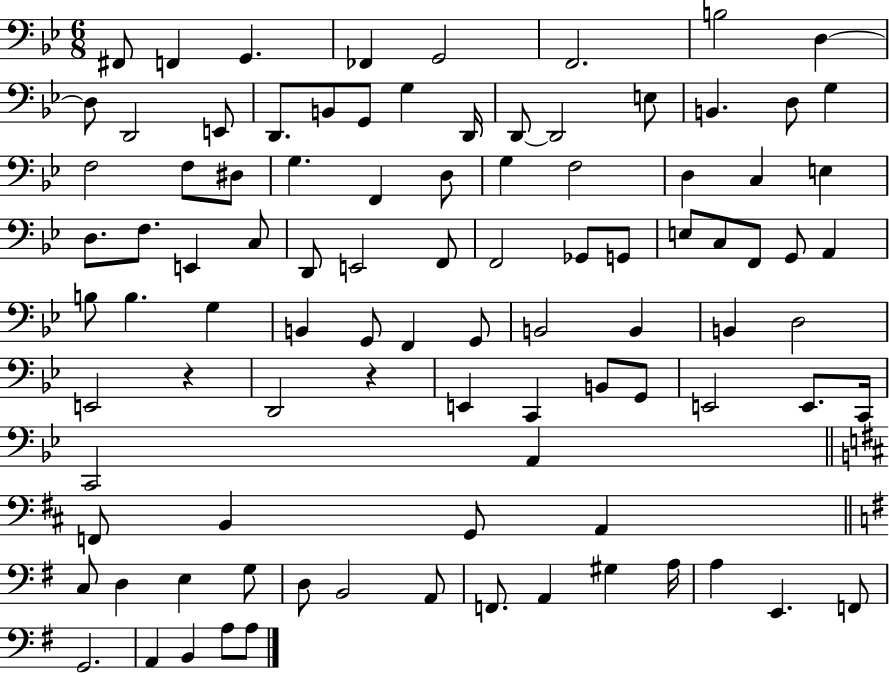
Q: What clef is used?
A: bass